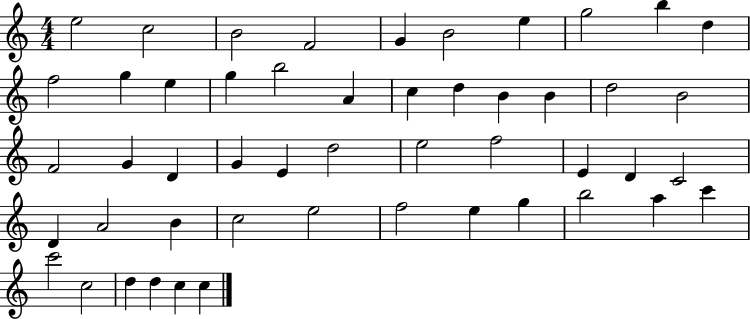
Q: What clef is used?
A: treble